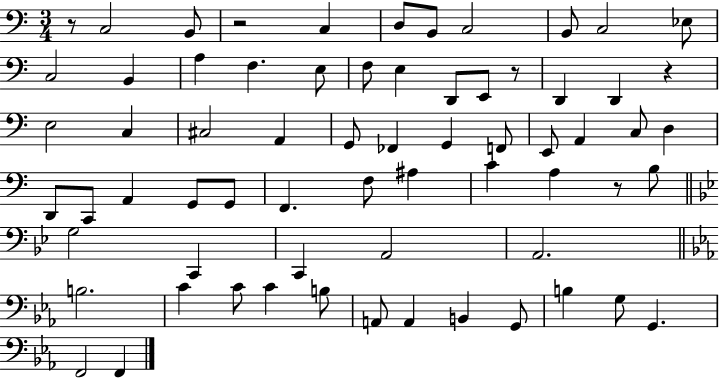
R/e C3/h B2/e R/h C3/q D3/e B2/e C3/h B2/e C3/h Eb3/e C3/h B2/q A3/q F3/q. E3/e F3/e E3/q D2/e E2/e R/e D2/q D2/q R/q E3/h C3/q C#3/h A2/q G2/e Fb2/q G2/q F2/e E2/e A2/q C3/e D3/q D2/e C2/e A2/q G2/e G2/e F2/q. F3/e A#3/q C4/q A3/q R/e B3/e G3/h C2/q C2/q A2/h A2/h. B3/h. C4/q C4/e C4/q B3/e A2/e A2/q B2/q G2/e B3/q G3/e G2/q. F2/h F2/q